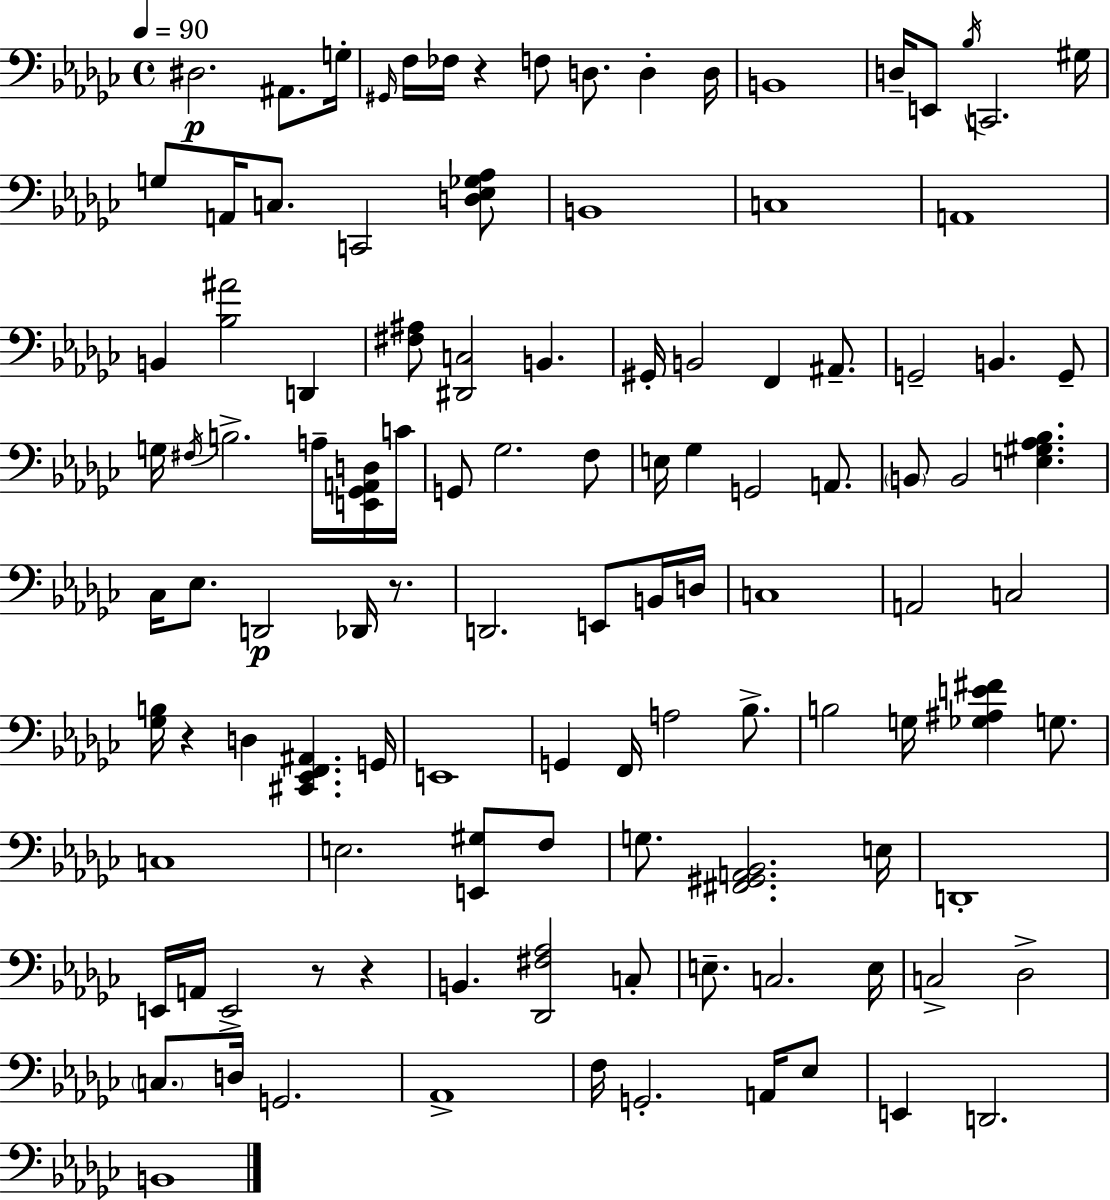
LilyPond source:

{
  \clef bass
  \time 4/4
  \defaultTimeSignature
  \key ees \minor
  \tempo 4 = 90
  dis2.\p ais,8. g16-. | \grace { gis,16 } f16 fes16 r4 f8 d8. d4-. d16 | b,1 | d16-- e,8 \acciaccatura { bes16 } c,2. gis16 | \break g8 a,16 c8. c,2 <d ees ges aes>8 | b,1 | c1 | a,1 | \break b,4 <bes ais'>2 d,4 | <fis ais>8 <dis, c>2 b,4. | gis,16-. b,2 f,4 ais,8.-- | g,2-- b,4. g,8-- | \break g16 \acciaccatura { fis16 } b2.-> a16-- <e, ges, a, d>16 c'16 | g,8 ges2. f8 | e16 ges4 g,2 a,8. | \parenthesize b,8 b,2 <e gis aes bes>4. | \break ces16 ees8. d,2\p des,16 r8. | d,2. e,8 b,16 d16 | c1 | a,2 c2 | \break <ges b>16 r4 d4 <cis, ees, f, ais,>4. g,16 | e,1 | g,4 f,16 a2 bes8.-> | b2 g16 <ges ais e' fis'>4 g8. | \break c1 | e2. <e, gis>8 f8 | g8. <fis, gis, a, bes,>2. e16 | d,1-. | \break e,16 a,16 e,2-> r8 r4 | b,4. <des, fis aes>2 c8-. | e8.-- c2. e16 | c2-> des2-> | \break \parenthesize c8. d16 g,2. | aes,1-> | f16 g,2.-. a,16 ees8 | e,4 d,2. | \break b,1 | \bar "|."
}